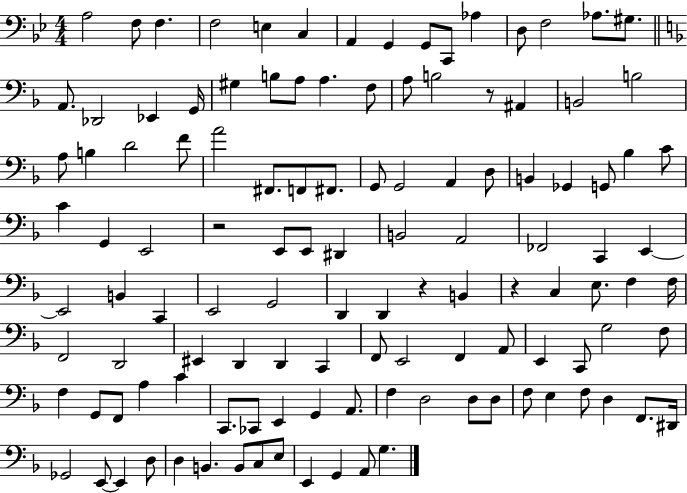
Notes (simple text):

A3/h F3/e F3/q. F3/h E3/q C3/q A2/q G2/q G2/e C2/e Ab3/q D3/e F3/h Ab3/e. G#3/e. A2/e. Db2/h Eb2/q G2/s G#3/q B3/e A3/e A3/q. F3/e A3/e B3/h R/e A#2/q B2/h B3/h A3/e B3/q D4/h F4/e A4/h F#2/e. F2/e F#2/e. G2/e G2/h A2/q D3/e B2/q Gb2/q G2/e Bb3/q C4/e C4/q G2/q E2/h R/h E2/e E2/e D#2/q B2/h A2/h Fb2/h C2/q E2/q E2/h B2/q C2/q E2/h G2/h D2/q D2/q R/q B2/q R/q C3/q E3/e. F3/q F3/s F2/h D2/h E#2/q D2/q D2/q C2/q F2/e E2/h F2/q A2/e E2/q C2/e G3/h F3/e F3/q G2/e F2/e A3/q C4/q C2/e. Cb2/e E2/q G2/q A2/e. F3/q D3/h D3/e D3/e F3/e E3/q F3/e D3/q F2/e. D#2/s Gb2/h E2/e E2/q D3/e D3/q B2/q. B2/e C3/e E3/e E2/q G2/q A2/e G3/q.